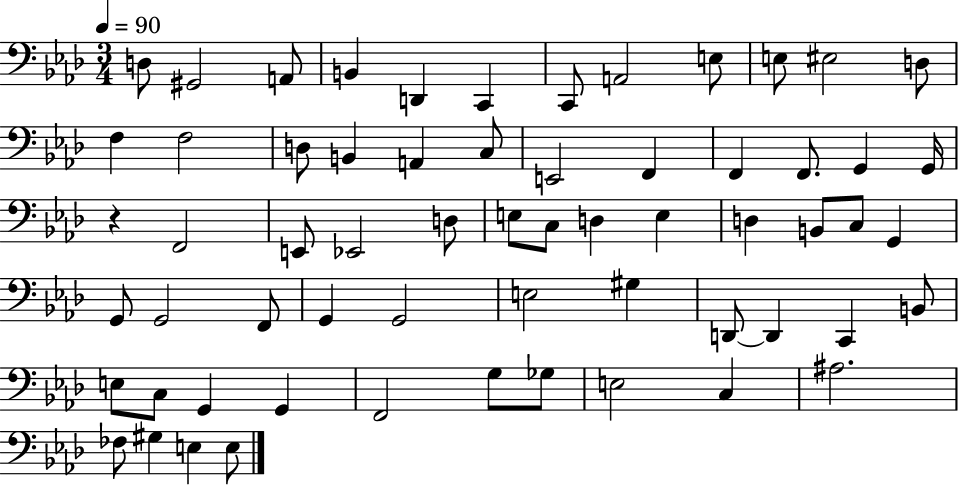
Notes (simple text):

D3/e G#2/h A2/e B2/q D2/q C2/q C2/e A2/h E3/e E3/e E#3/h D3/e F3/q F3/h D3/e B2/q A2/q C3/e E2/h F2/q F2/q F2/e. G2/q G2/s R/q F2/h E2/e Eb2/h D3/e E3/e C3/e D3/q E3/q D3/q B2/e C3/e G2/q G2/e G2/h F2/e G2/q G2/h E3/h G#3/q D2/e D2/q C2/q B2/e E3/e C3/e G2/q G2/q F2/h G3/e Gb3/e E3/h C3/q A#3/h. Fb3/e G#3/q E3/q E3/e